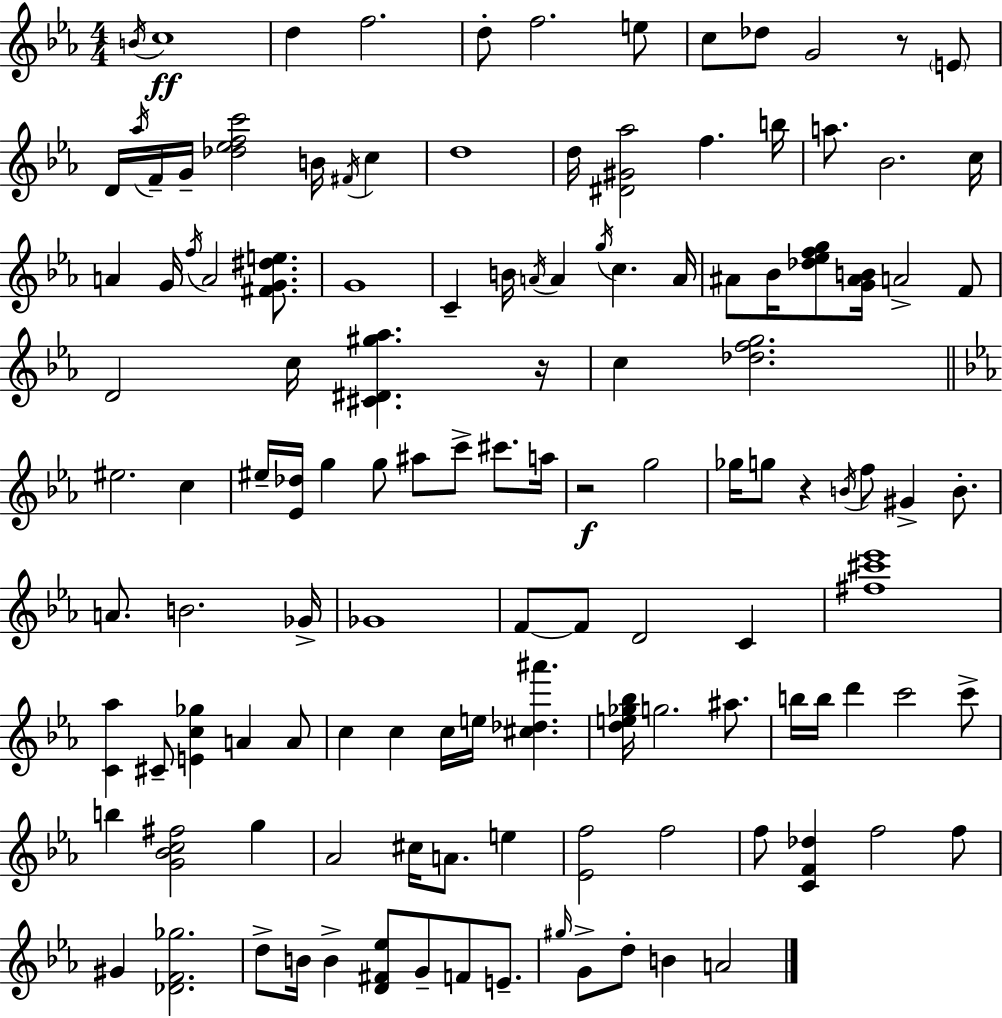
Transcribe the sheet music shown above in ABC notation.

X:1
T:
M:4/4
L:1/8
K:Cm
{/=B/2} !ff!c8 | d2 f6 | .d f6 =e | c _d G4 z =E |
D/2 {/a/2} !tenuto!F/2 !tenuto!G/2 [_defc']4 =B/2 {/^F/2} c2 | d8 | d/2 [^D^Ga]4 f3 =b/2 | =a3/2 B6 c/2 |
=A2 G/2 {/f/2} =A4 [^FG^d=e]3/2 | G8 | !tenuto!C2 =B/2 {/=A/2} =A2 {/g/2} c3 =A/2 | ^A B/2 [_defg] [G^A=B]/2 !accent!=A4 F |
D4 c/2 [^C^D^ga]3 z/2 | c2 [_dfg]6 ||
K:Eb
^e6 c2 | !tenuto!^e/2 [_E_d]/2 g2 g ^a !accent!c' ^c'3/2 =a/2 | !f!z4 g4 | _g/2 =g z2 {/=B/2} f !accent!^G2 .=B3/2 |
=A3/2 =B6 !accent!_G/2 | _G8 | F- F D4 C2 | [^f^c'e']8 |
[Ca]2 !tenuto!^C [=E=c_g]2 =A2 =A | c2 c2 c/2 =e/2 [^c_d^a']3 | [d=e_gb]/2 =g6 ^a3/2 | =b/2 =b/2 d'2 c'4 !accent!c' |
=b2 [G_Bc^f]4 g2 | A4 ^c/2 =A3/2 =e2 | [Ef]4 f4 | f [CF_d]2 f4 f |
^G2 [_DF_g]6 | !accent!d =B/2 !accent!=B2 [D^Fe] !tenuto!G =F !tenuto!=E3/2 | {^g/2} !accent!=G .d =B2 =A4 |]